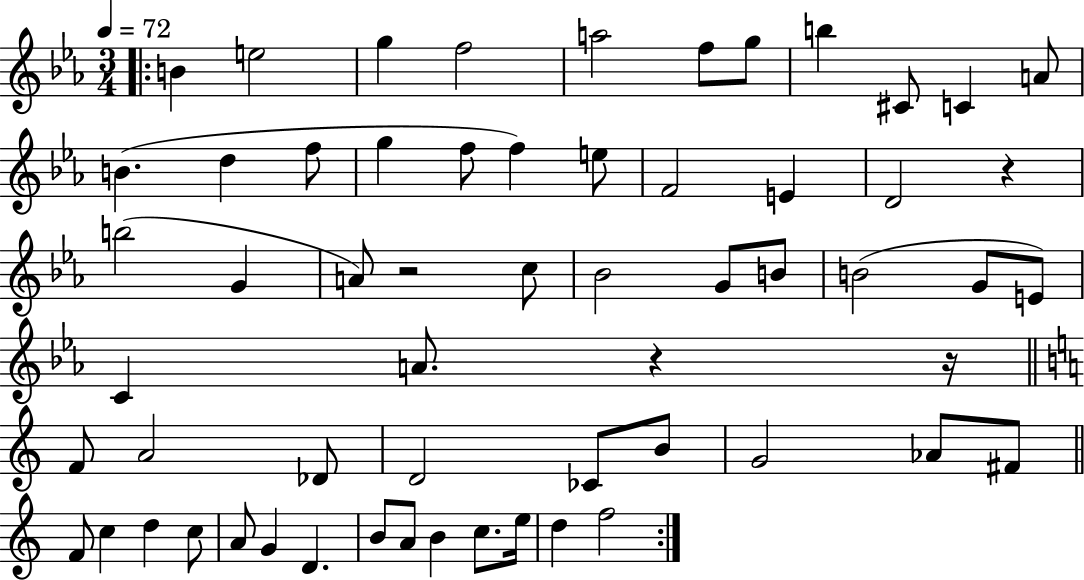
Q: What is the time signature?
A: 3/4